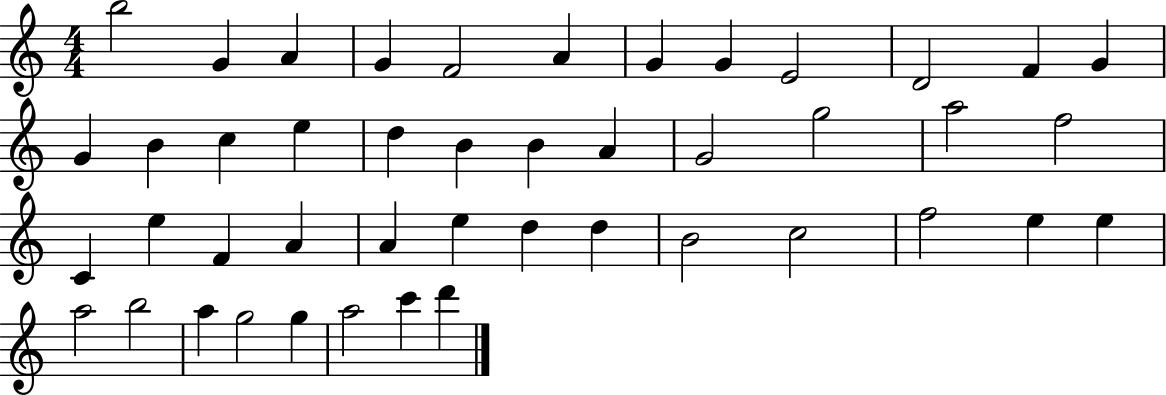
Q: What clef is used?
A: treble